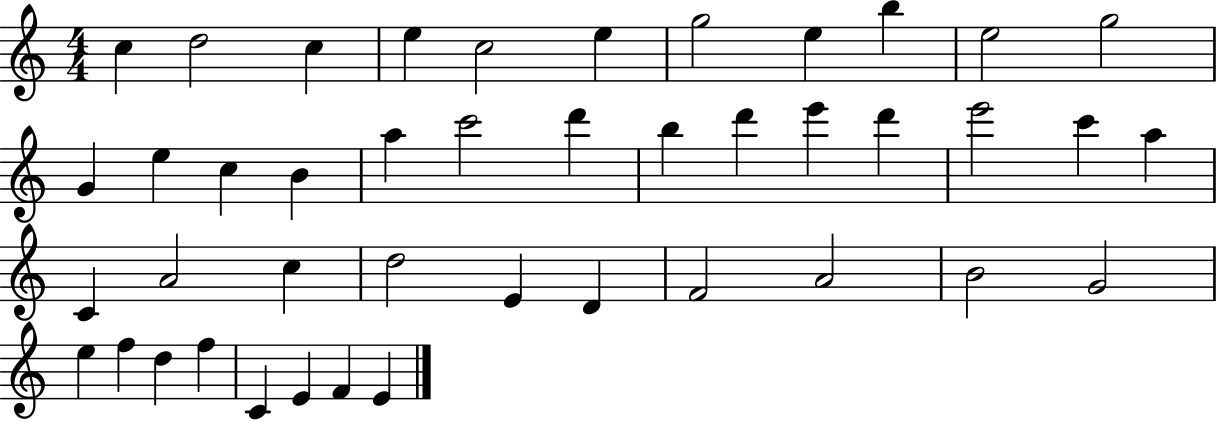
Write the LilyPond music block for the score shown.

{
  \clef treble
  \numericTimeSignature
  \time 4/4
  \key c \major
  c''4 d''2 c''4 | e''4 c''2 e''4 | g''2 e''4 b''4 | e''2 g''2 | \break g'4 e''4 c''4 b'4 | a''4 c'''2 d'''4 | b''4 d'''4 e'''4 d'''4 | e'''2 c'''4 a''4 | \break c'4 a'2 c''4 | d''2 e'4 d'4 | f'2 a'2 | b'2 g'2 | \break e''4 f''4 d''4 f''4 | c'4 e'4 f'4 e'4 | \bar "|."
}